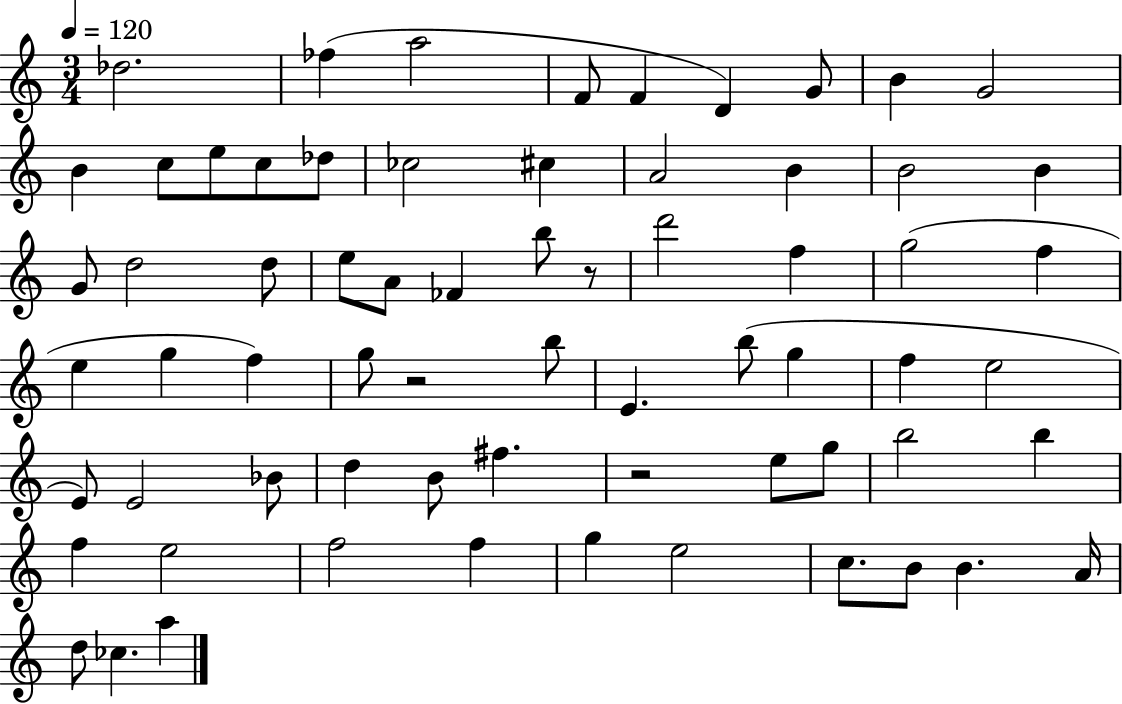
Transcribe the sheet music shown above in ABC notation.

X:1
T:
M:3/4
L:1/8
Q:1/4=120
K:C
_d6 | (_f2 a4 | F F2 D2) G | B2 G4 |
B2 c e c _d | _c4 ^c2 | A4 B2 | B4 B2 |
G d4 d | e A _F2 b z | d'4 f2 | (g4 f2 |
e2 g2 f2) | g z4 b | E3 (b g2 | f2 e4 |
E) E4 _B | d2 B ^f3 | z4 e g | b4 b2 |
f2 e4 | f4 f2 | g2 e4 | c3/2 B B3 A/2 |
d _c3 a2 |]